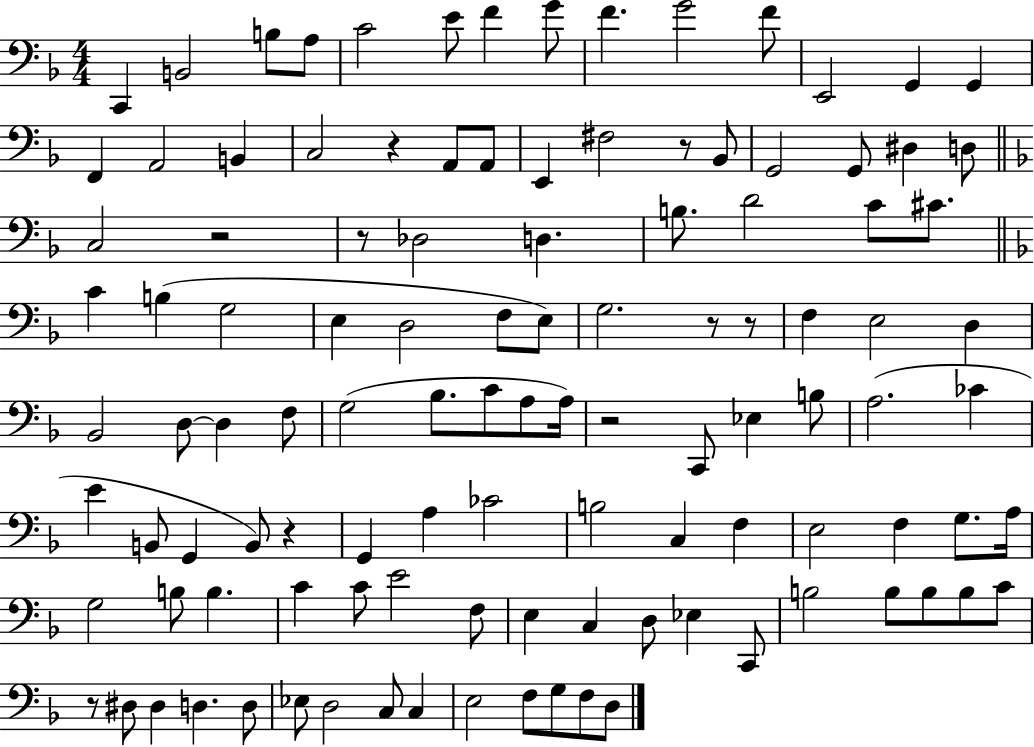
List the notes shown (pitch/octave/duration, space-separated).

C2/q B2/h B3/e A3/e C4/h E4/e F4/q G4/e F4/q. G4/h F4/e E2/h G2/q G2/q F2/q A2/h B2/q C3/h R/q A2/e A2/e E2/q F#3/h R/e Bb2/e G2/h G2/e D#3/q D3/e C3/h R/h R/e Db3/h D3/q. B3/e. D4/h C4/e C#4/e. C4/q B3/q G3/h E3/q D3/h F3/e E3/e G3/h. R/e R/e F3/q E3/h D3/q Bb2/h D3/e D3/q F3/e G3/h Bb3/e. C4/e A3/e A3/s R/h C2/e Eb3/q B3/e A3/h. Cb4/q E4/q B2/e G2/q B2/e R/q G2/q A3/q Cb4/h B3/h C3/q F3/q E3/h F3/q G3/e. A3/s G3/h B3/e B3/q. C4/q C4/e E4/h F3/e E3/q C3/q D3/e Eb3/q C2/e B3/h B3/e B3/e B3/e C4/e R/e D#3/e D#3/q D3/q. D3/e Eb3/e D3/h C3/e C3/q E3/h F3/e G3/e F3/e D3/e